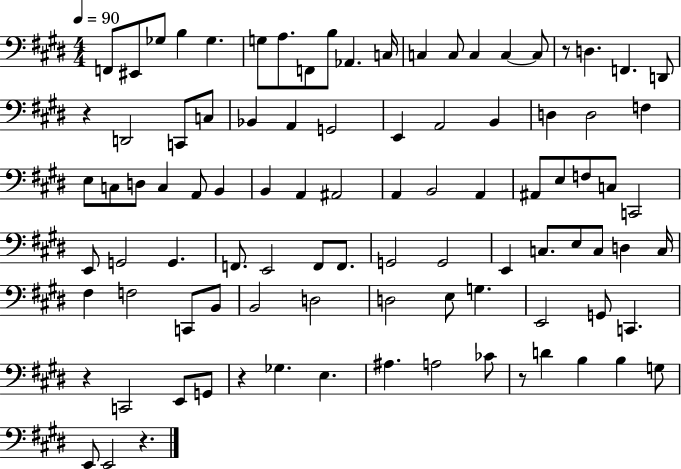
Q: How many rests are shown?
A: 6